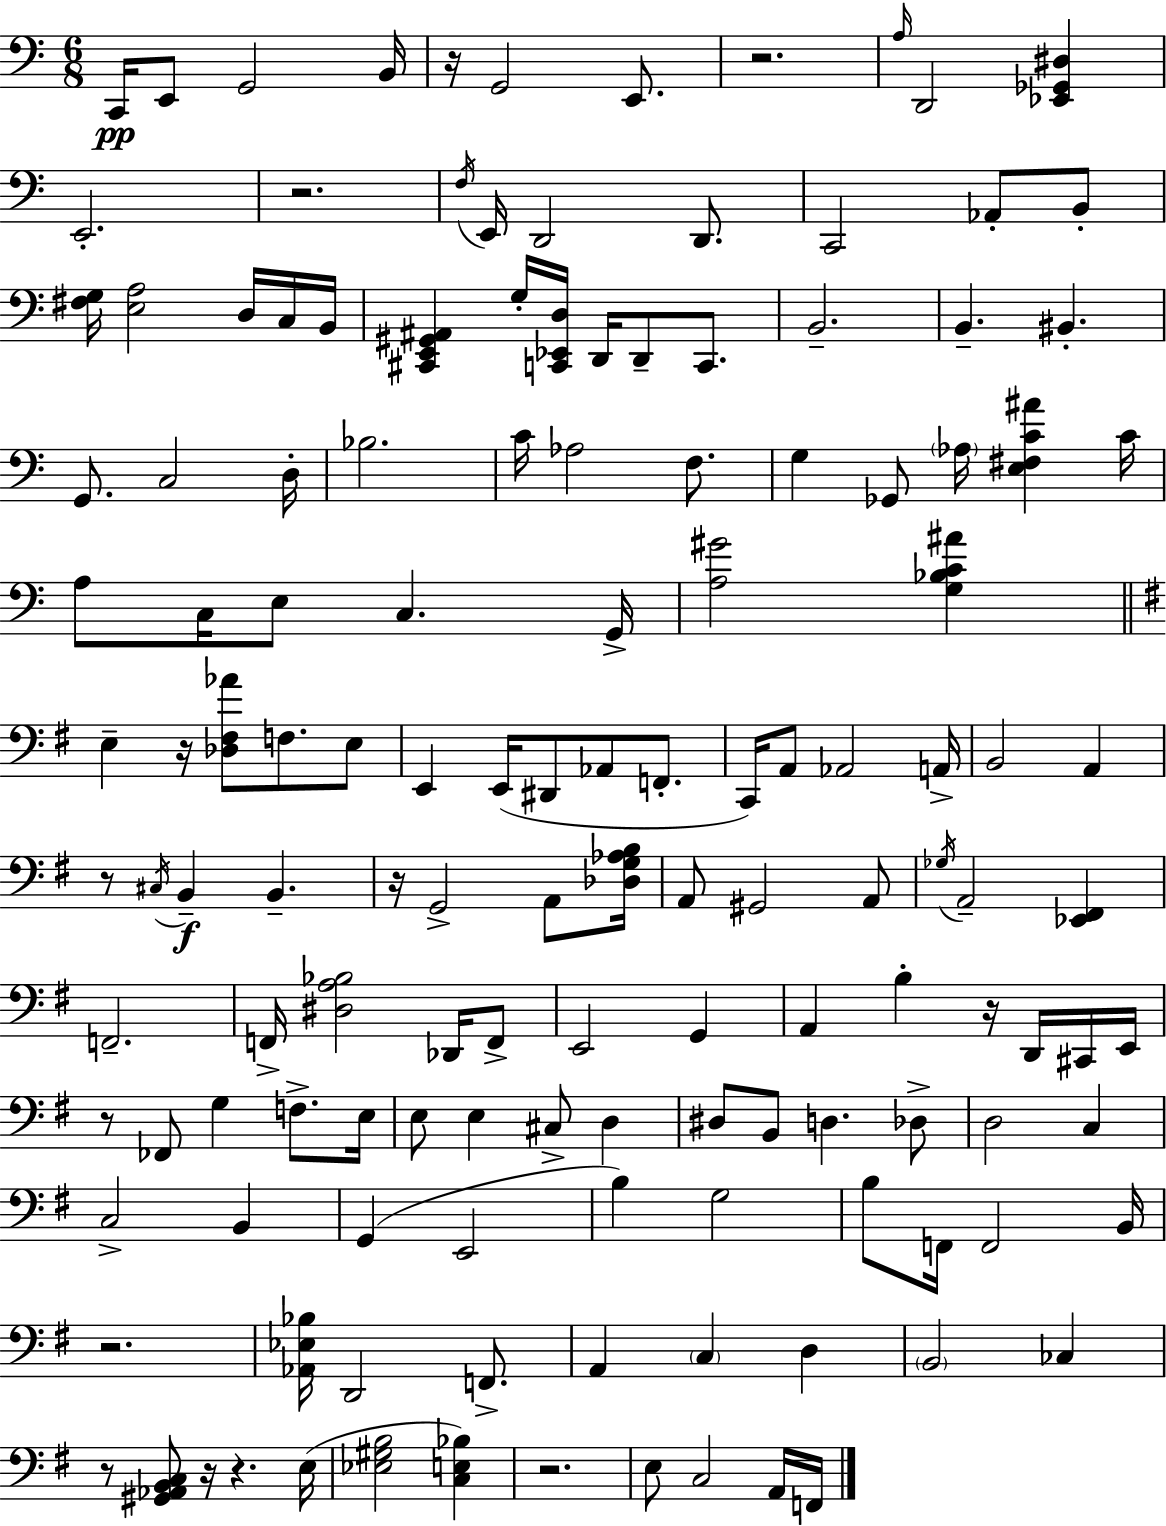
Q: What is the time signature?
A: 6/8